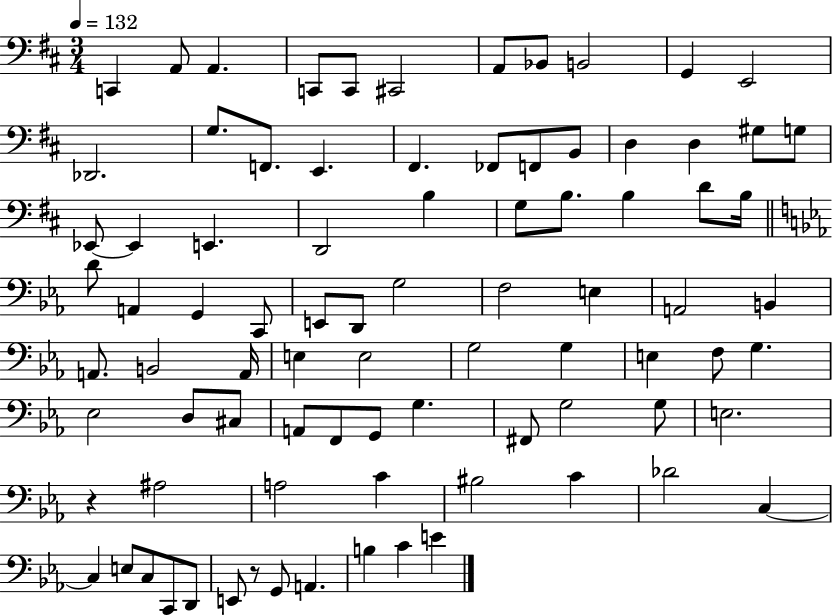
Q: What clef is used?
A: bass